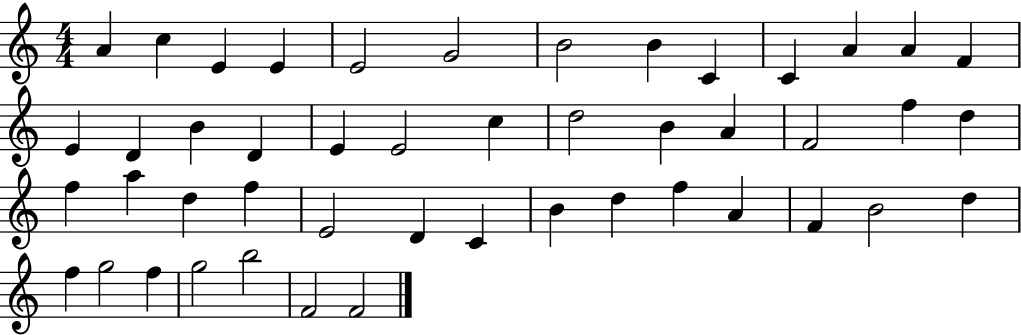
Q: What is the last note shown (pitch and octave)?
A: F4